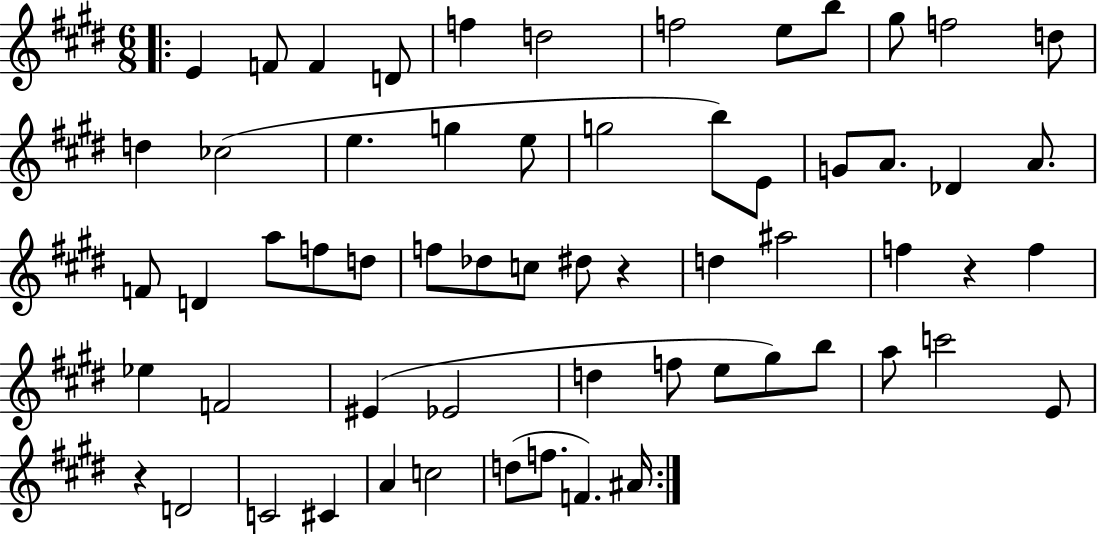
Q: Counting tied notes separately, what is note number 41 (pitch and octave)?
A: Eb4